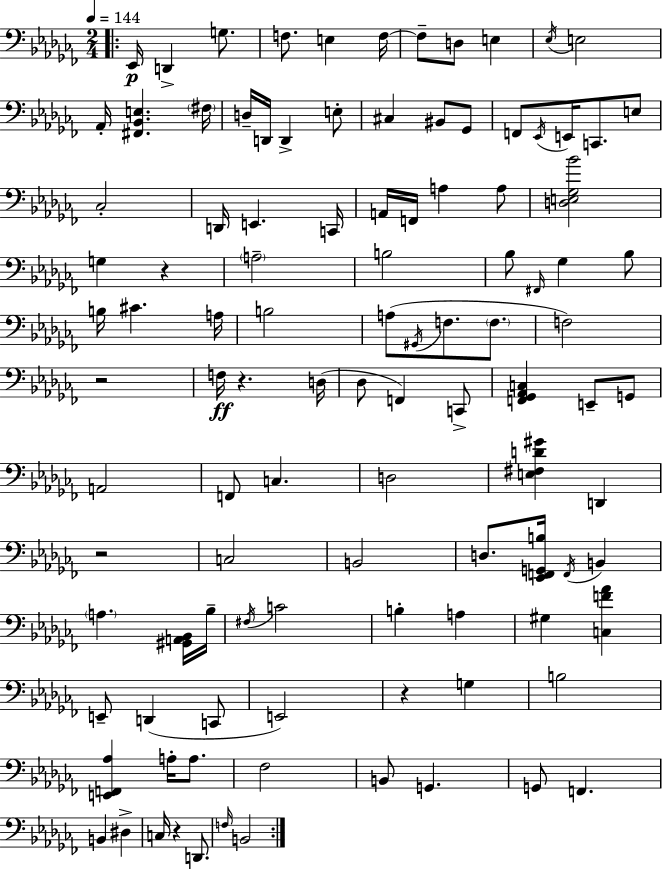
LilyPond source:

{
  \clef bass
  \numericTimeSignature
  \time 2/4
  \key aes \minor
  \tempo 4 = 144
  \repeat volta 2 { \bar ".|:" ees,16\p d,4-> g8. | f8. e4 f16~ | f8-- d8 e4 | \acciaccatura { ees16 } e2 | \break aes,16-. <fis, bes, e>4. \parenthesize fis16 | d16-- d,16 d,4-> e8-. | cis4 bis,8 ges,8 | f,8 \acciaccatura { ees,16 } e,16 c,8. e8 | \break ces2-. | d,16 e,4. c,16 | a,16 f,16 a4 a8 | <d e ges bes'>2 | \break g4 r4 | \parenthesize a2-- | b2 | bes8 \grace { fis,16 } ges4 bes8 | \break b16 cis'4. a16 | b2 | a8( \acciaccatura { gis,16 } f8. \parenthesize f8. | f2) | \break r2 | f16\ff r4. d16( | des8 f,4) c,8-> | <f, ges, aes, c>4 e,8-- g,8 | \break a,2 | f,8 c4. | d2 | <e fis d' gis'>4 d,4 | \break r2 | c2 | b,2 | d8. <ees, f, g, b>16 \acciaccatura { f,16 } b,4 | \break \parenthesize a4. <gis, a, bes,>16 bes16-- | \acciaccatura { fis16 } c'2 | b4-. a4 | gis4 <c f' aes'>4 | \break e,8-- d,4( c,8 | e,2) | r4 g4 | b2 | \break <e, f, aes>4 a16-. a8. | fes2 | b,8 g,4. | g,8 f,4. | \break b,4 dis4-> | c16 r4 d,8. | \grace { f16 } b,2 | }
}